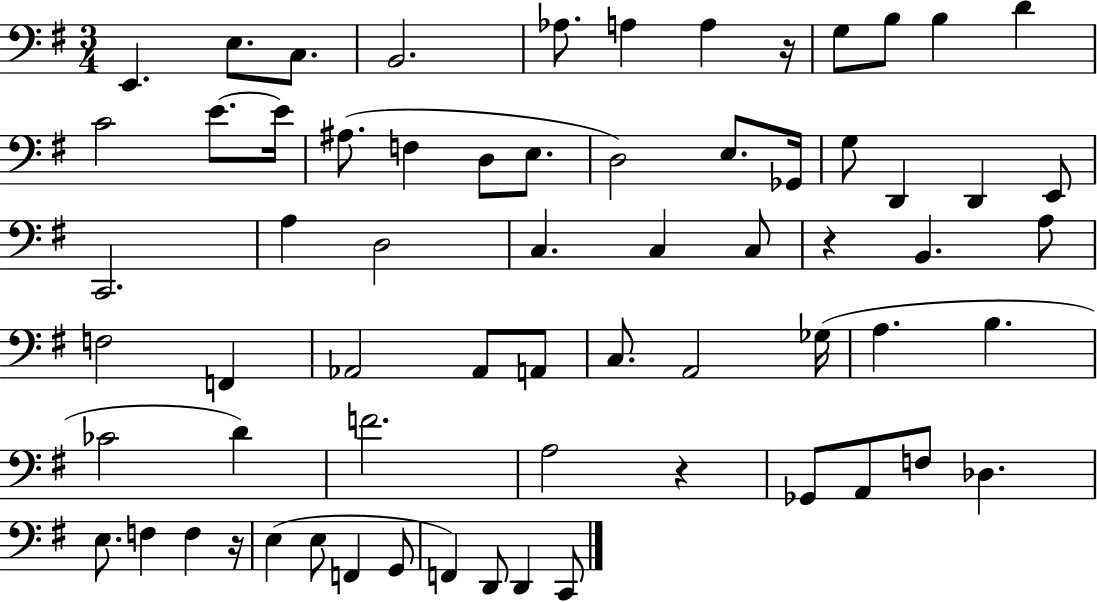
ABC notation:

X:1
T:
M:3/4
L:1/8
K:G clef=bass
E,,3 E,3/2 C,3/2 | B,,6 | _A,3/2 =A,2 =A,2 z/2 | G, B, B,2 D2 |
C4 E3/2- E/2 | (^A,3/2 =F,2 D, E,3/2 | D,4) E,3/2 _G,,/2 | G, D,,2 D,,2 E,, |
C,,6 | A,2 D,4 | C,3 C,2 C, | z2 B,,3 A, |
=F,4 =F,,2 | _A,,4 _A,, =A,, | C,3/2 A,,4 (_G,/2 | A,3 B,3 |
_C4 D2) | =F6 | A,4 z2 | _G,, A,, =F, _D,3 |
E,3/2 =F,2 =F,2 z/2 | (E,2 E, =F,,2 G,, | =F,,2) D,, D,,2 C,, |]